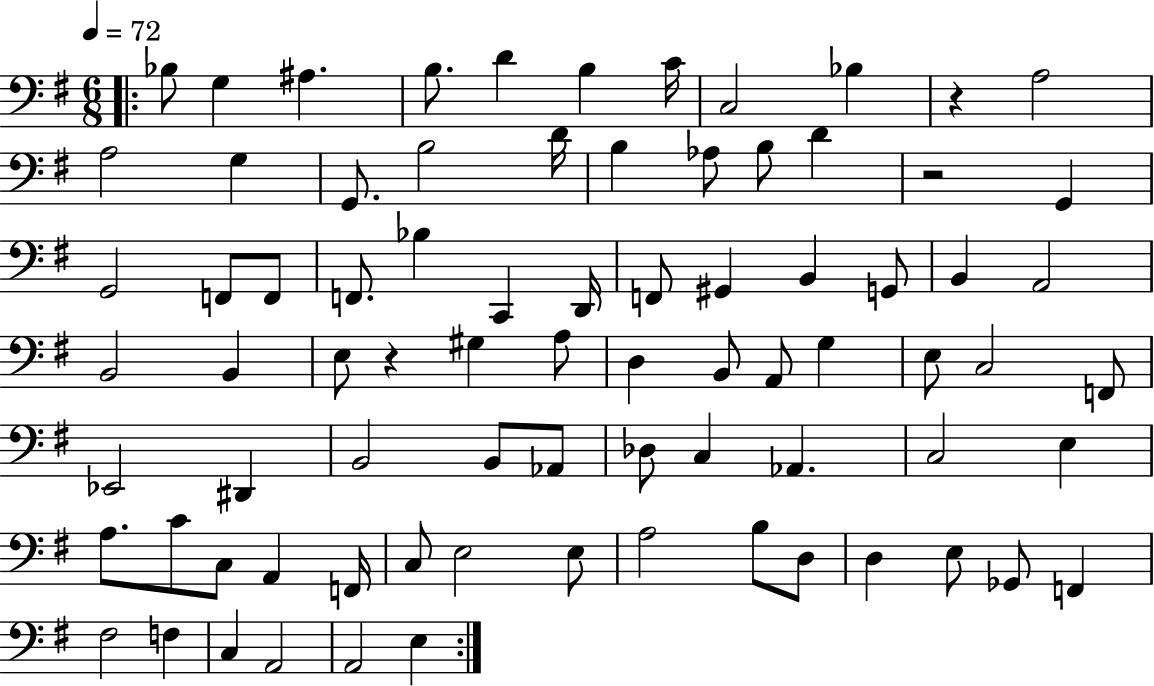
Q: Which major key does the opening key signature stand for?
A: G major